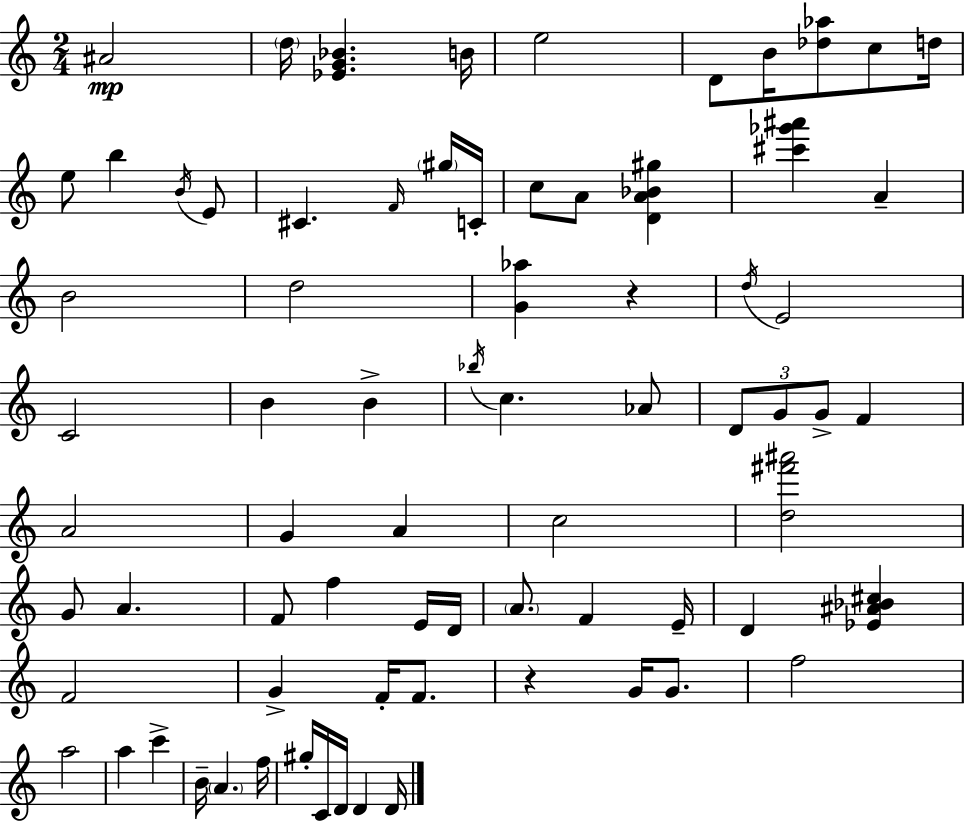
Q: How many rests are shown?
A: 2